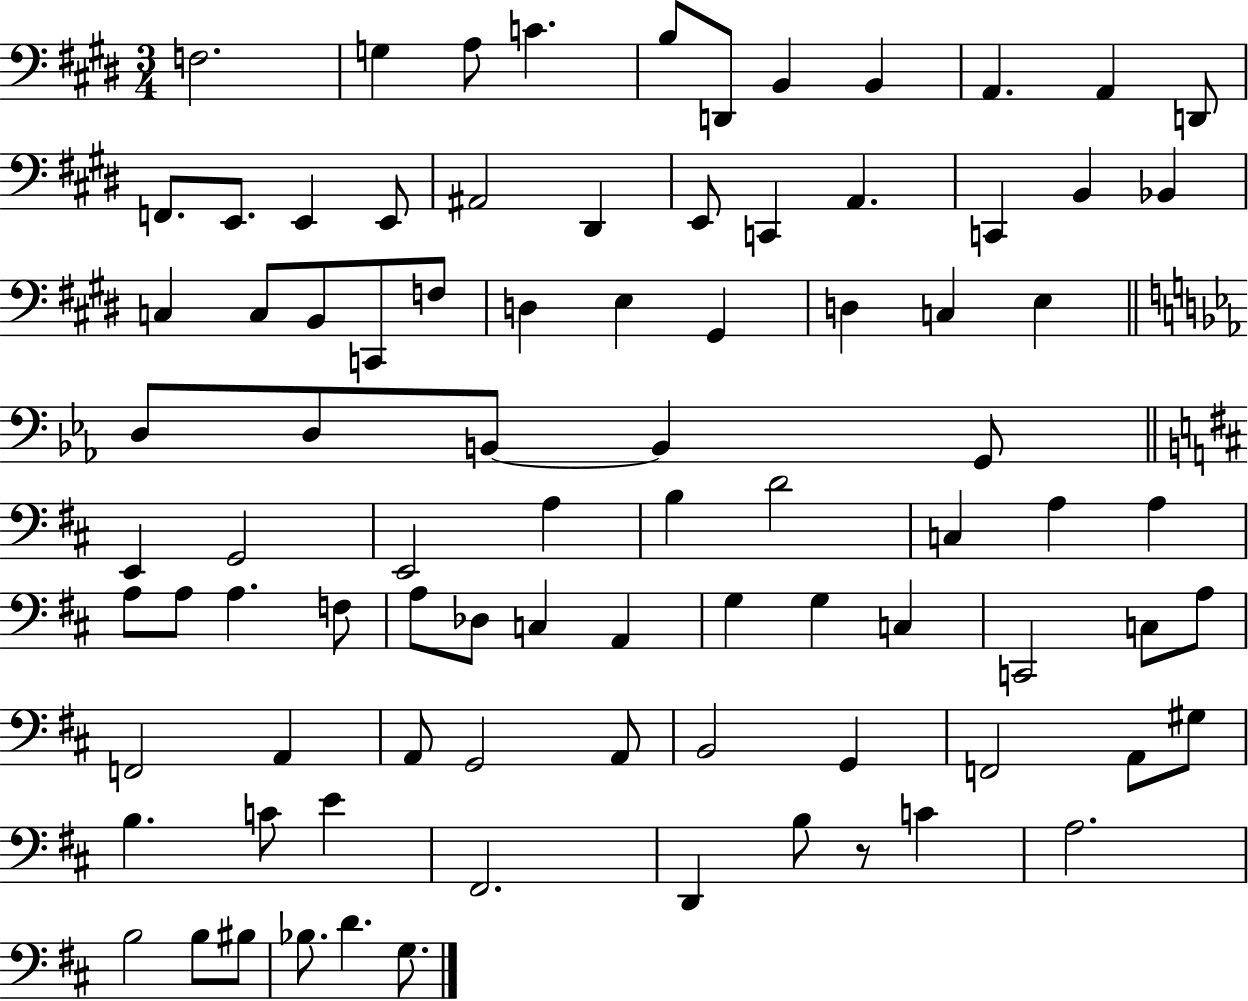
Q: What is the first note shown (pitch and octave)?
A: F3